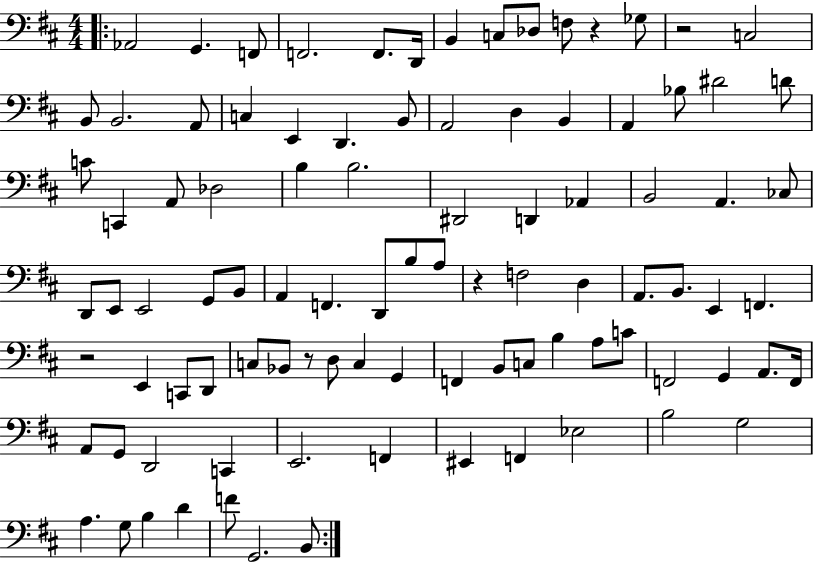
X:1
T:
M:4/4
L:1/8
K:D clef=bass
|: _A,,4 G,,3 =F,, | =F,,6 =F,,3/2 D,,/2 | B,,2 =C, _D, =F, z2 _G, | z4 =C,4 |
B,, B,,6 A,, | =C,2 E,,2 D,,3 B,, | A,,4 D,2 B,,2 | A,,2 _B, ^D4 =D |
=C =C,,2 A,, _D,4 | B,2 B,6 | ^D,,4 =D,,2 _A,,2 | B,,4 A,,3 _C, |
D,, E,, E,,4 G,, B,, | A,,2 =F,,3 D,, B, A, | z2 =F,4 D,2 | A,,3/2 B,,3/2 E,,2 =F,,3 |
z4 E,,2 =C,, D,, | =C, _B,, z D, =C,2 G,,2 | =F,,2 B,, =C, B,2 A, =C | =F,,4 G,,2 A,,3/2 =F,,/2 |
A,, G,, D,,4 =C,,2 | E,,6 =F,,2 | ^E,,2 =F,,2 _E,4 | B,4 G,4 |
A,3 G, B,2 D2 | =F G,,6 B,, :|